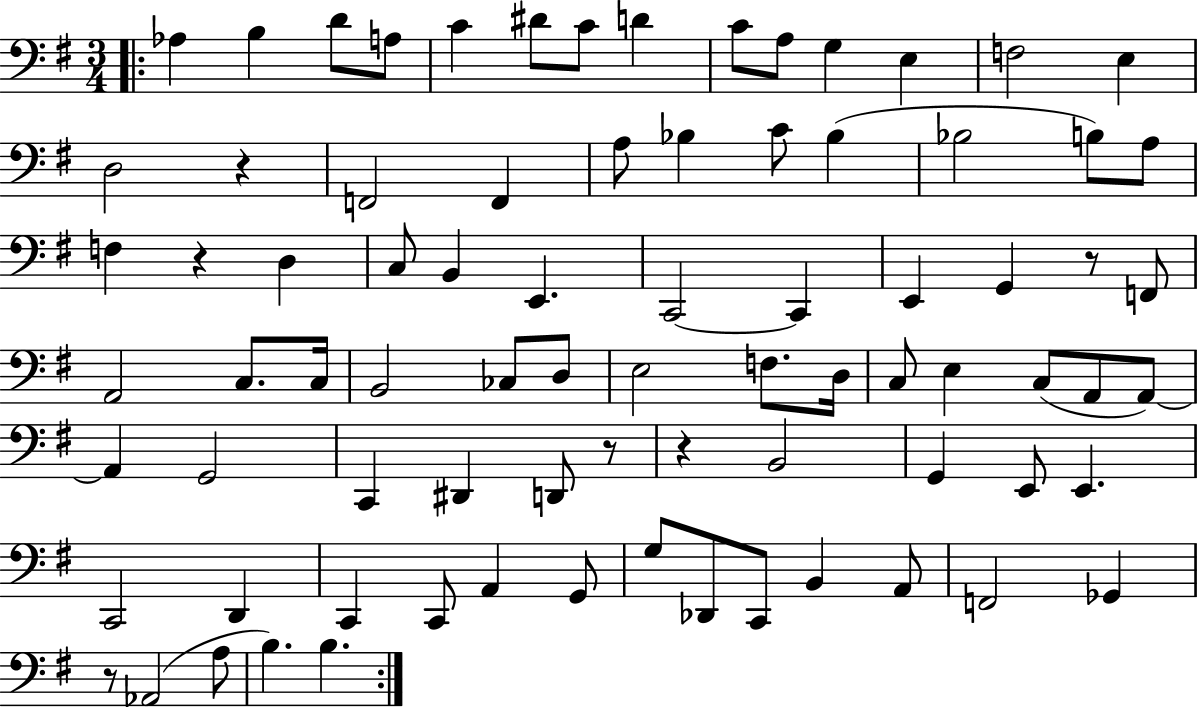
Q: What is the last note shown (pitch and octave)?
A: B3